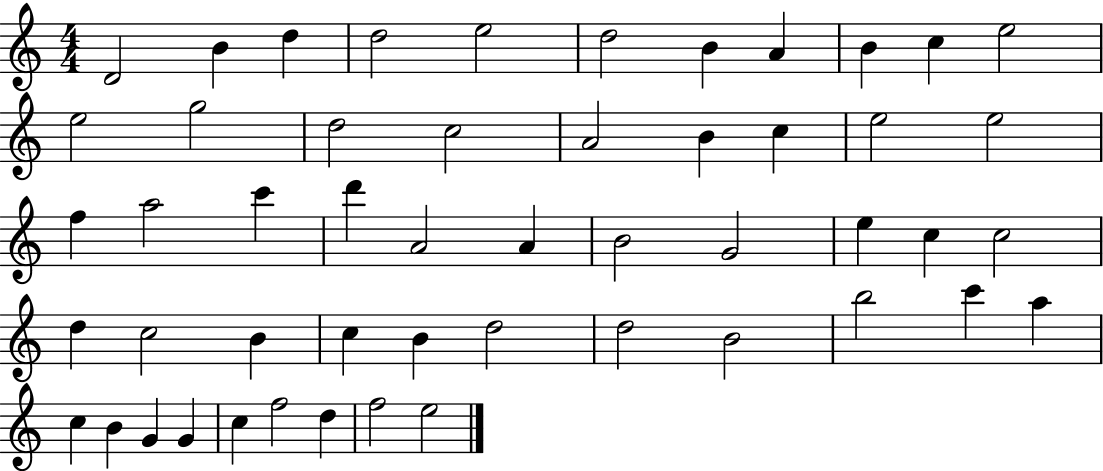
{
  \clef treble
  \numericTimeSignature
  \time 4/4
  \key c \major
  d'2 b'4 d''4 | d''2 e''2 | d''2 b'4 a'4 | b'4 c''4 e''2 | \break e''2 g''2 | d''2 c''2 | a'2 b'4 c''4 | e''2 e''2 | \break f''4 a''2 c'''4 | d'''4 a'2 a'4 | b'2 g'2 | e''4 c''4 c''2 | \break d''4 c''2 b'4 | c''4 b'4 d''2 | d''2 b'2 | b''2 c'''4 a''4 | \break c''4 b'4 g'4 g'4 | c''4 f''2 d''4 | f''2 e''2 | \bar "|."
}